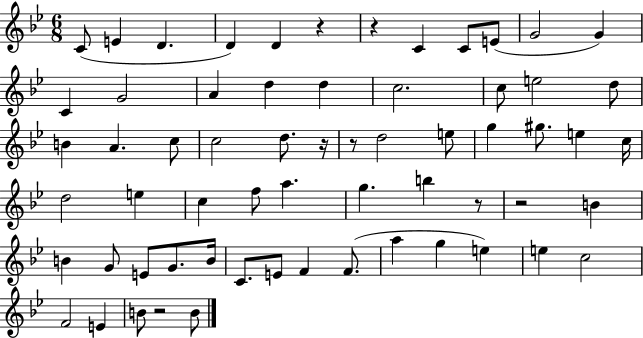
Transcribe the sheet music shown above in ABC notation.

X:1
T:
M:6/8
L:1/8
K:Bb
(C =E2 D3 | D2) D2 z2 | z2 C2 C (=E | G4 G2) |
C2 G4 | A2 d2 d2 | c6 | c =e4 d |
=B2 A3 c | c4 d3/2 z/2 | z d4 =e | g2 ^g3/2 =e2 c/2 |
d4 =e2 | c2 f a3 | g3 =b2 z | z4 =B2 |
=B2 G =E G3/2 =B/2 | C3/2 =E F2 (F3/2 | a2 g2 =e2) | =e2 c4 |
F4 =E2 | =B z4 =B |]